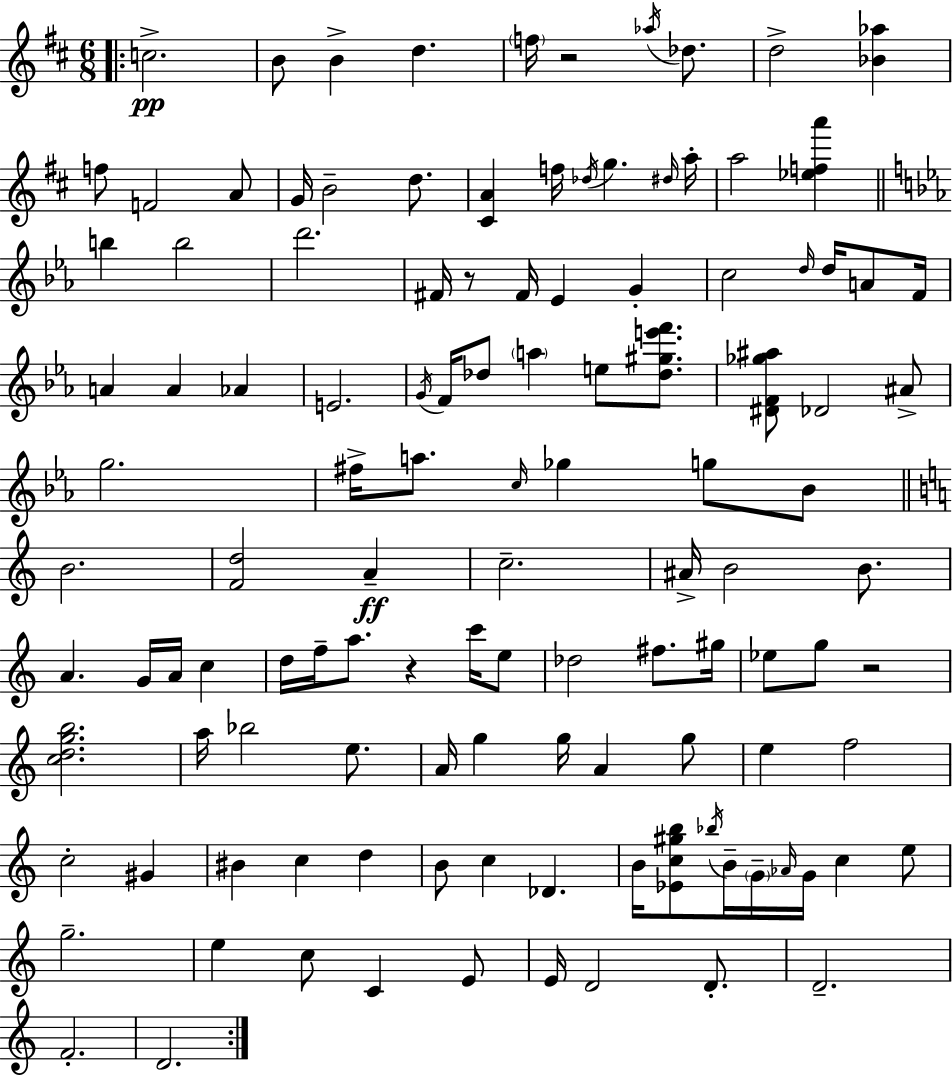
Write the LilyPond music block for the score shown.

{
  \clef treble
  \numericTimeSignature
  \time 6/8
  \key d \major
  \repeat volta 2 { \bar ".|:" c''2.->\pp | b'8 b'4-> d''4. | \parenthesize f''16 r2 \acciaccatura { aes''16 } des''8. | d''2-> <bes' aes''>4 | \break f''8 f'2 a'8 | g'16 b'2-- d''8. | <cis' a'>4 f''16 \acciaccatura { des''16 } g''4. \grace { dis''16 } a''16-. | a''2 <ees'' f'' a'''>4 | \break \bar "||" \break \key ees \major b''4 b''2 | d'''2. | fis'16 r8 fis'16 ees'4 g'4-. | c''2 \grace { d''16 } d''16 a'8 f'16 | \break a'4 a'4 aes'4 | e'2. | \acciaccatura { g'16 } f'16 des''8 \parenthesize a''4 e''8 <des'' gis'' e''' f'''>8. | <dis' f' ges'' ais''>8 des'2 ais'8-> | \break g''2. | fis''16-> a''8. \grace { c''16 } ges''4 g''8 bes'8 | \bar "||" \break \key a \minor b'2. | <f' d''>2 a'4--\ff | c''2.-- | ais'16-> b'2 b'8. | \break a'4. g'16 a'16 c''4 | d''16 f''16-- a''8. r4 c'''16 e''8 | des''2 fis''8. gis''16 | ees''8 g''8 r2 | \break <c'' d'' g'' b''>2. | a''16 bes''2 e''8. | a'16 g''4 g''16 a'4 g''8 | e''4 f''2 | \break c''2-. gis'4 | bis'4 c''4 d''4 | b'8 c''4 des'4. | b'16 <ees' c'' gis'' b''>8 \acciaccatura { bes''16 } b'16-- \parenthesize g'16-- \grace { aes'16 } g'16 c''4 e''8 | \break g''2.-- | e''4 c''8 c'4 e'8 | e'16 d'2 d'8.-. | d'2.-- | \break f'2.-. | d'2. | }
}